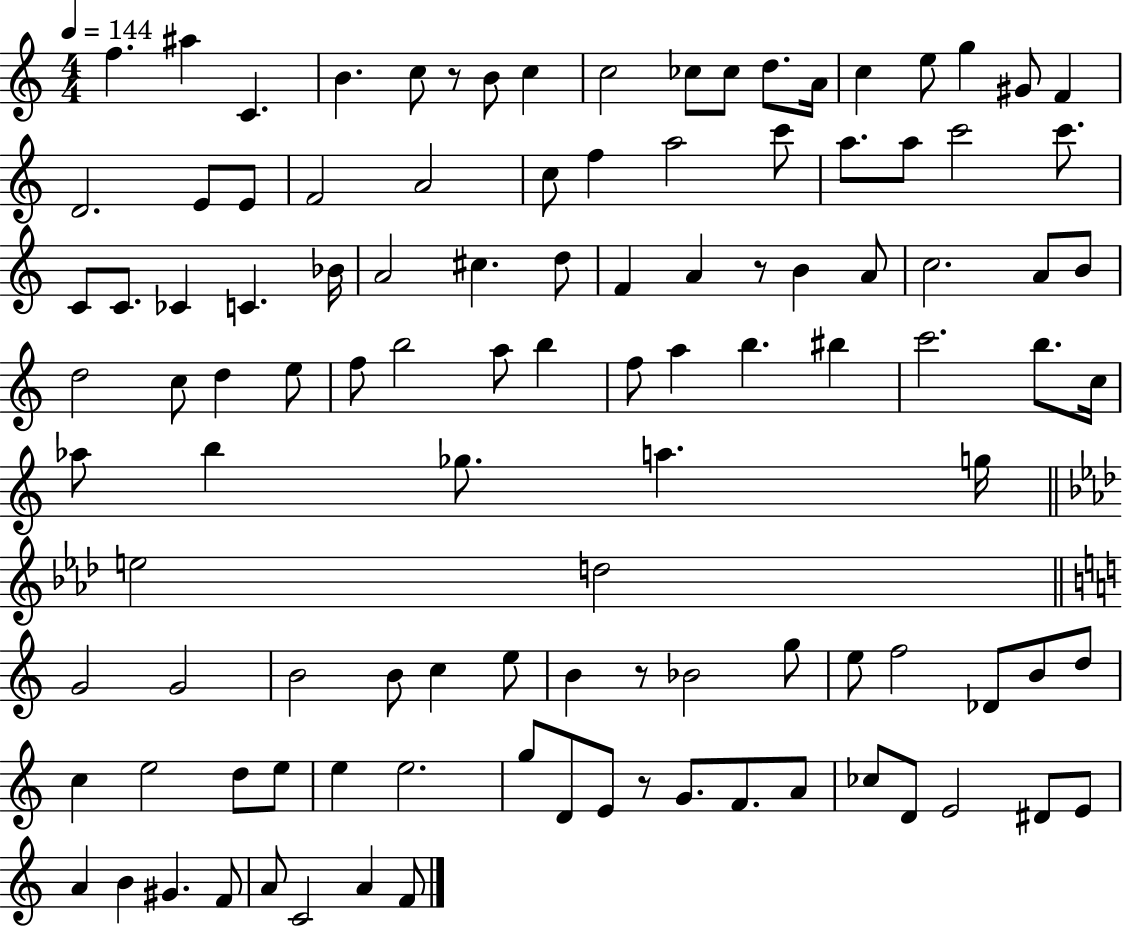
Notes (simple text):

F5/q. A#5/q C4/q. B4/q. C5/e R/e B4/e C5/q C5/h Cb5/e Cb5/e D5/e. A4/s C5/q E5/e G5/q G#4/e F4/q D4/h. E4/e E4/e F4/h A4/h C5/e F5/q A5/h C6/e A5/e. A5/e C6/h C6/e. C4/e C4/e. Cb4/q C4/q. Bb4/s A4/h C#5/q. D5/e F4/q A4/q R/e B4/q A4/e C5/h. A4/e B4/e D5/h C5/e D5/q E5/e F5/e B5/h A5/e B5/q F5/e A5/q B5/q. B#5/q C6/h. B5/e. C5/s Ab5/e B5/q Gb5/e. A5/q. G5/s E5/h D5/h G4/h G4/h B4/h B4/e C5/q E5/e B4/q R/e Bb4/h G5/e E5/e F5/h Db4/e B4/e D5/e C5/q E5/h D5/e E5/e E5/q E5/h. G5/e D4/e E4/e R/e G4/e. F4/e. A4/e Cb5/e D4/e E4/h D#4/e E4/e A4/q B4/q G#4/q. F4/e A4/e C4/h A4/q F4/e